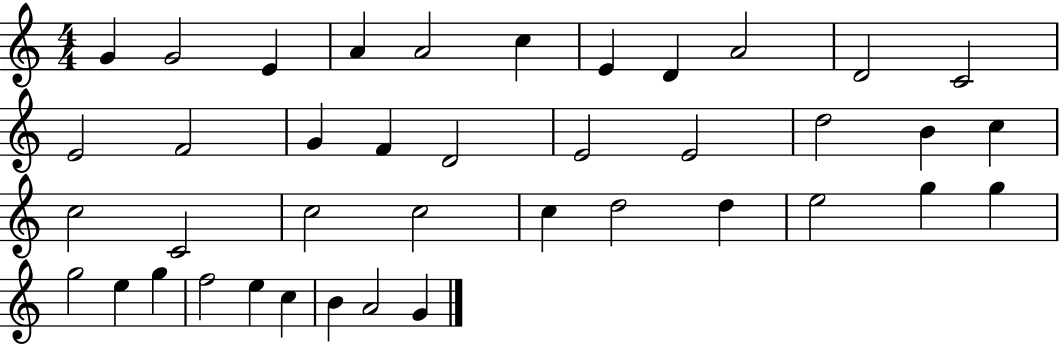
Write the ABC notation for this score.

X:1
T:
M:4/4
L:1/8
K:C
G2 G4 E2 | A2 A4 c2 | E2 D2 A4 | D4 C4 |
E4 F4 | G2 F2 D4 | E4 E4 | d4 B2 c2 |
c4 C4 | c4 c4 | c2 d4 d2 | e4 g2 g2 |
g4 e2 g2 | f4 e2 c2 | B2 A4 G2 |]